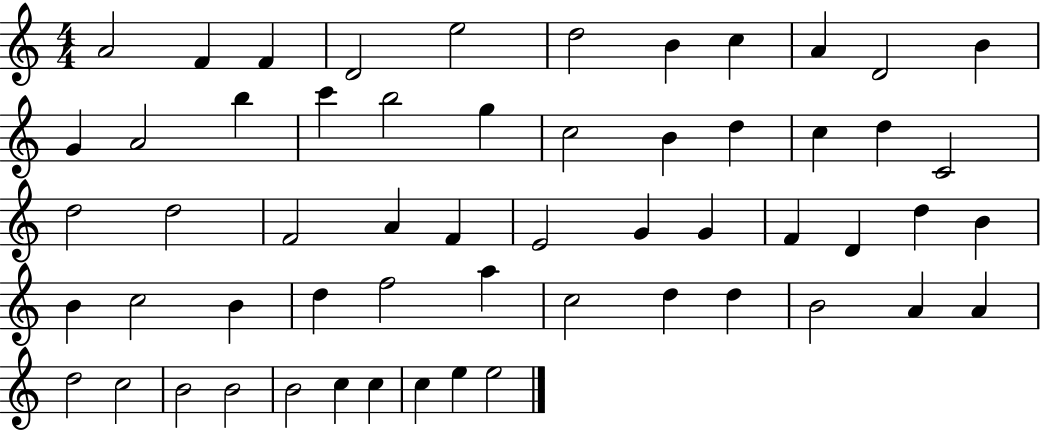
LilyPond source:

{
  \clef treble
  \numericTimeSignature
  \time 4/4
  \key c \major
  a'2 f'4 f'4 | d'2 e''2 | d''2 b'4 c''4 | a'4 d'2 b'4 | \break g'4 a'2 b''4 | c'''4 b''2 g''4 | c''2 b'4 d''4 | c''4 d''4 c'2 | \break d''2 d''2 | f'2 a'4 f'4 | e'2 g'4 g'4 | f'4 d'4 d''4 b'4 | \break b'4 c''2 b'4 | d''4 f''2 a''4 | c''2 d''4 d''4 | b'2 a'4 a'4 | \break d''2 c''2 | b'2 b'2 | b'2 c''4 c''4 | c''4 e''4 e''2 | \break \bar "|."
}